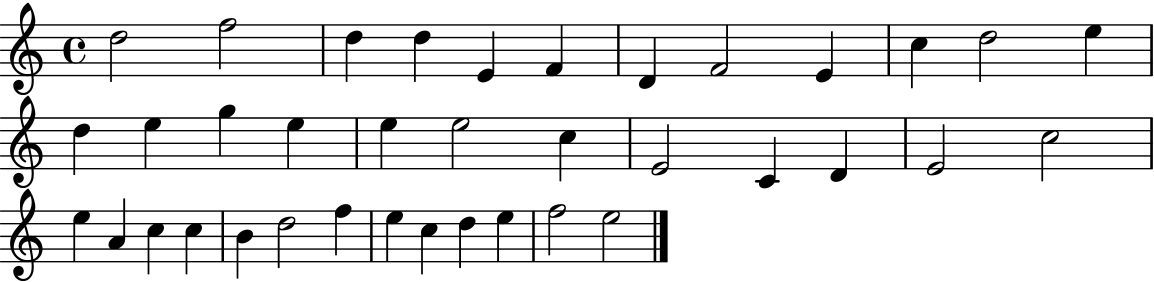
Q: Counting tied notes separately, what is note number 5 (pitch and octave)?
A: E4